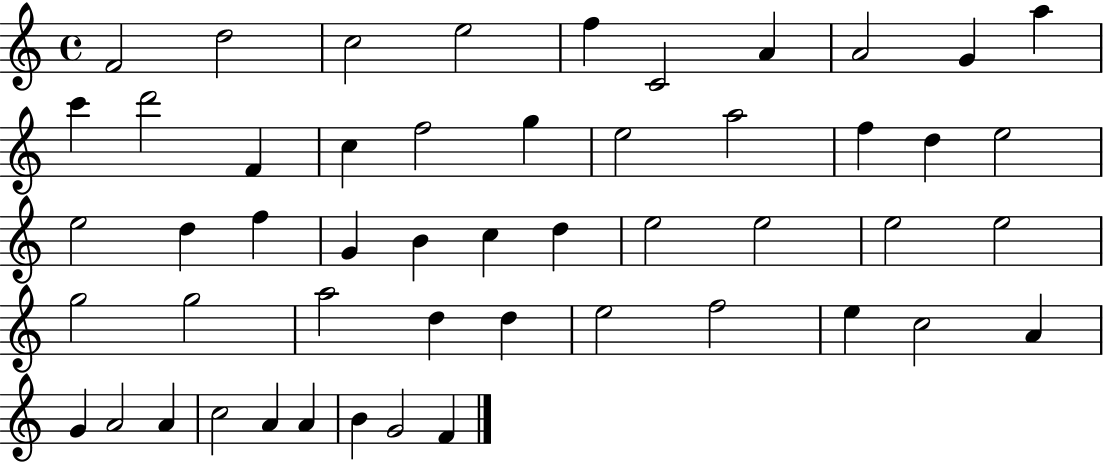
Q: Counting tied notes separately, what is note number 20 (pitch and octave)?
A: D5